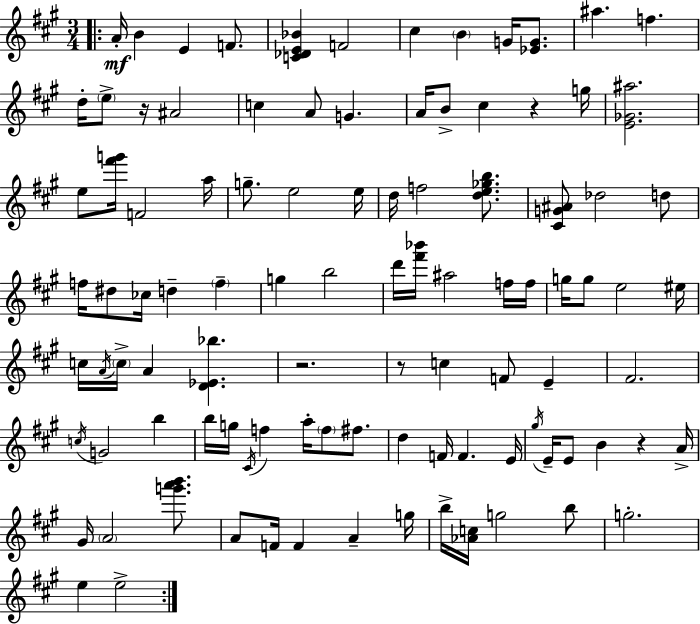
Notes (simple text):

A4/s B4/q E4/q F4/e. [C4,Db4,E4,Bb4]/q F4/h C#5/q B4/q G4/s [Eb4,G4]/e. A#5/q. F5/q. D5/s E5/e R/s A#4/h C5/q A4/e G4/q. A4/s B4/e C#5/q R/q G5/s [E4,Gb4,A#5]/h. E5/e [F#6,G6]/s F4/h A5/s G5/e. E5/h E5/s D5/s F5/h [D5,E5,Gb5,B5]/e. [C#4,G4,A#4]/e Db5/h D5/e F5/s D#5/e Cb5/s D5/q F5/q G5/q B5/h D6/s [F#6,Bb6]/s A#5/h F5/s F5/s G5/s G5/e E5/h E#5/s C5/s {A4/s} C5/s A4/q [D4,Eb4,Bb5]/q. R/h. R/e C5/q F4/e E4/q F#4/h. {C5/s} G4/h B5/q B5/s G5/s {C#4/s} F5/q A5/s F5/e F#5/e. D5/q F4/s F4/q. E4/s {G#5/s} E4/s E4/e B4/q R/q A4/s G#4/s A4/h [G6,A6,B6]/e. A4/e F4/s F4/q A4/q G5/s B5/s [Ab4,C5]/s G5/h B5/e G5/h. E5/q E5/h